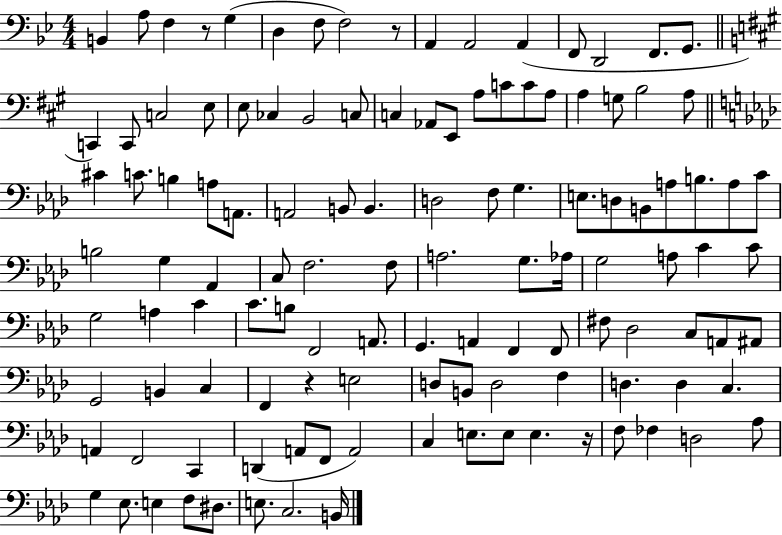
{
  \clef bass
  \numericTimeSignature
  \time 4/4
  \key bes \major
  b,4 a8 f4 r8 g4( | d4 f8 f2) r8 | a,4 a,2 a,4( | f,8 d,2 f,8. g,8. | \break \bar "||" \break \key a \major c,4) c,8 c2 e8 | e8 ces4 b,2 c8 | c4 aes,8 e,8 a8 c'8 c'8 a8 | a4 g8 b2 a8 | \break \bar "||" \break \key aes \major cis'4 c'8. b4 a8 a,8. | a,2 b,8 b,4. | d2 f8 g4. | e8. d8 b,8 a8 b8. a8 c'8 | \break b2 g4 aes,4 | c8 f2. f8 | a2. g8. aes16 | g2 a8 c'4 c'8 | \break g2 a4 c'4 | c'8. b8 f,2 a,8. | g,4. a,4 f,4 f,8 | fis8 des2 c8 a,8 ais,8 | \break g,2 b,4 c4 | f,4 r4 e2 | d8 b,8 d2 f4 | d4. d4 c4. | \break a,4 f,2 c,4 | d,4( a,8 f,8 a,2) | c4 e8. e8 e4. r16 | f8 fes4 d2 aes8 | \break g4 ees8. e4 f8 dis8. | e8. c2. b,16 | \bar "|."
}